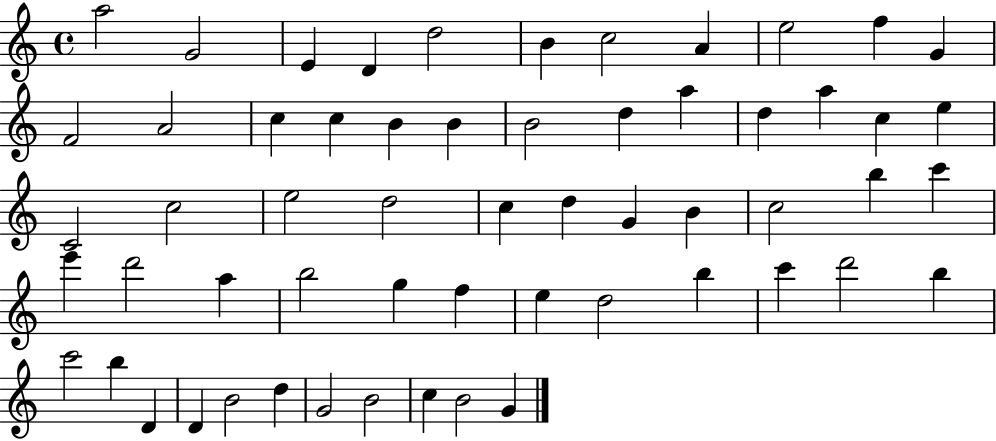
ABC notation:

X:1
T:
M:C
L:1/8
K:C
a4 G4 | E2 D2 d4 | B2 c4 A2 | e4 f2 G2 |
F4 A4 | c2 c2 B2 B2 | B4 d2 a2 | d2 a2 c2 e2 |
C4 c4 | e4 d4 | c2 d2 G2 B2 | c4 b2 c'2 |
e'2 d'4 a2 | b4 g2 f2 | e2 d4 b2 | c'2 d'4 b2 |
c'4 b2 D2 | D2 B4 d2 | G4 B4 | c2 B4 G2 |]